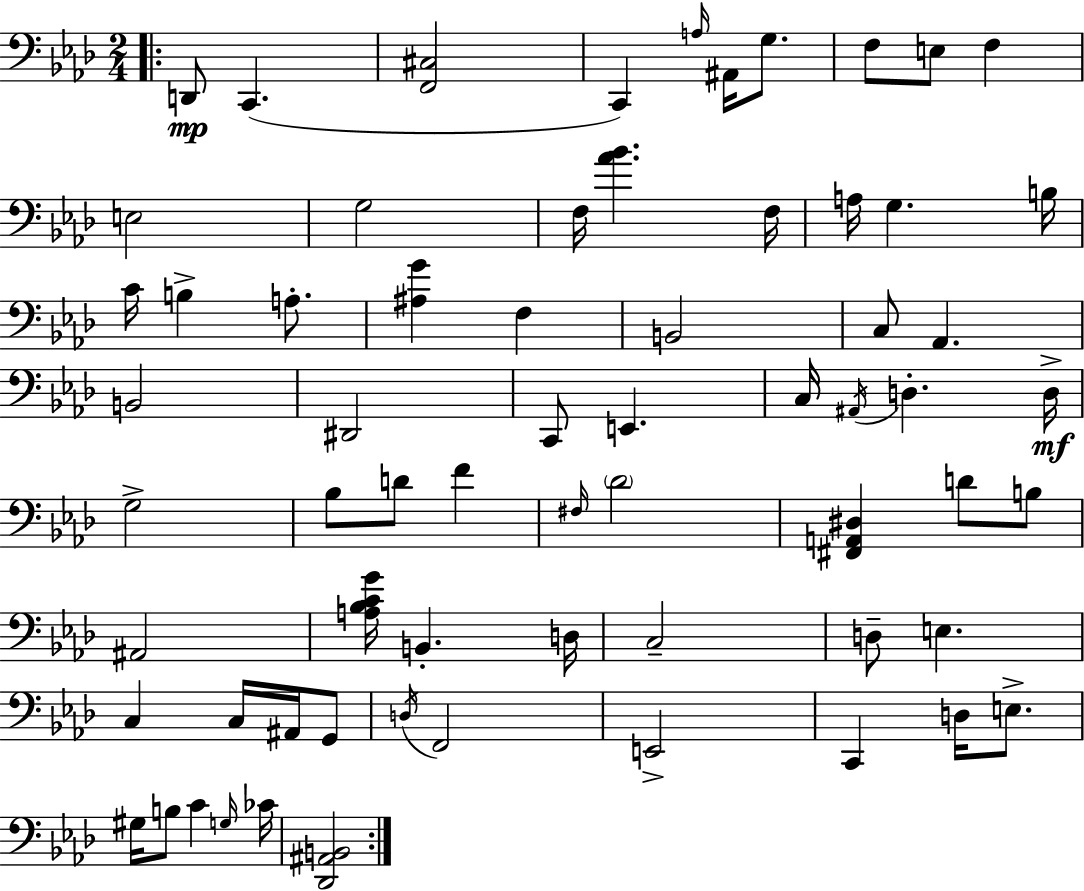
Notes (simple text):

D2/e C2/q. [F2,C#3]/h C2/q {A3/s} A#2/s G3/e. F3/e E3/e F3/q E3/h G3/h F3/s [Ab4,Bb4]/q. F3/s A3/s G3/q. B3/s C4/s B3/q A3/e. [A#3,G4]/q F3/q B2/h C3/e Ab2/q. B2/h D#2/h C2/e E2/q. C3/s {A#2/s} D3/q. D3/s G3/h Bb3/e D4/e F4/q {F#3/s} Db4/h [F#2,A2,D#3]/q D4/e B3/e A#2/h [A3,Bb3,C4,G4]/s B2/q. D3/s C3/h D3/e E3/q. C3/q C3/s A#2/s G2/e {D3/s} F2/h E2/h C2/q D3/s E3/e. G#3/s B3/e C4/q {G3/s} Cb4/s [Db2,A#2,B2]/h